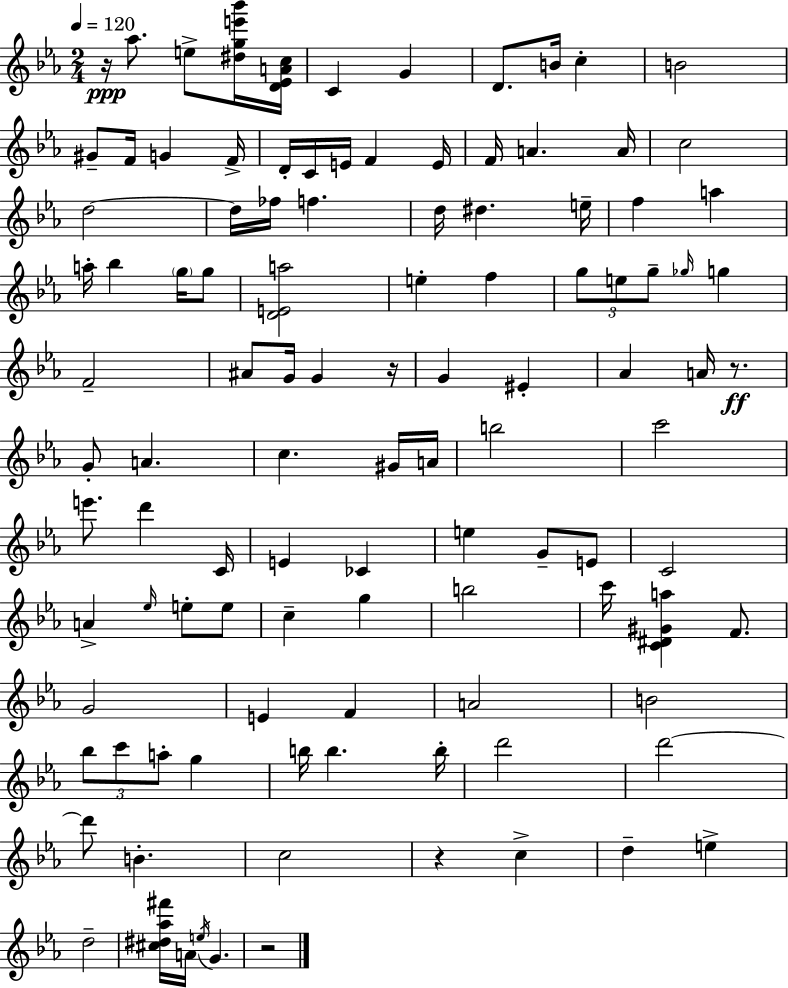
{
  \clef treble
  \numericTimeSignature
  \time 2/4
  \key ees \major
  \tempo 4 = 120
  r16\ppp aes''8. e''8-> <dis'' g'' e''' bes'''>16 <d' ees' a' c''>16 | c'4 g'4 | d'8. b'16 c''4-. | b'2 | \break gis'8-- f'16 g'4 f'16-> | d'16-. c'16 e'16 f'4 e'16 | f'16 a'4. a'16 | c''2 | \break d''2~ | d''16 fes''16 f''4. | d''16 dis''4. e''16-- | f''4 a''4 | \break a''16-. bes''4 \parenthesize g''16 g''8 | <d' e' a''>2 | e''4-. f''4 | \tuplet 3/2 { g''8 e''8 g''8-- } \grace { ges''16 } g''4 | \break f'2-- | ais'8 g'16 g'4 r16 | g'4 eis'4-. | aes'4 a'16 r8.\ff | \break g'8-. a'4. | c''4. gis'16 a'16 | b''2 | c'''2 | \break e'''8. d'''4 c'16 | e'4 ces'4 | e''4 g'8-- e'8 | c'2 | \break a'4-> \grace { ees''16 } e''8-. e''8 | c''4-- g''4 | b''2 | c'''16 <c' dis' gis' a''>4 f'8. | \break g'2 | e'4 f'4 | a'2 | b'2 | \break \tuplet 3/2 { bes''8 c'''8 a''8-. } g''4 | b''16 b''4. b''16-. | d'''2 | d'''2~ | \break d'''8 b'4.-. | c''2 | r4 c''4-> | d''4-- e''4-> | \break d''2-- | <cis'' dis'' aes'' fis'''>16 a'16 \acciaccatura { e''16 } g'4. | r2 | \bar "|."
}